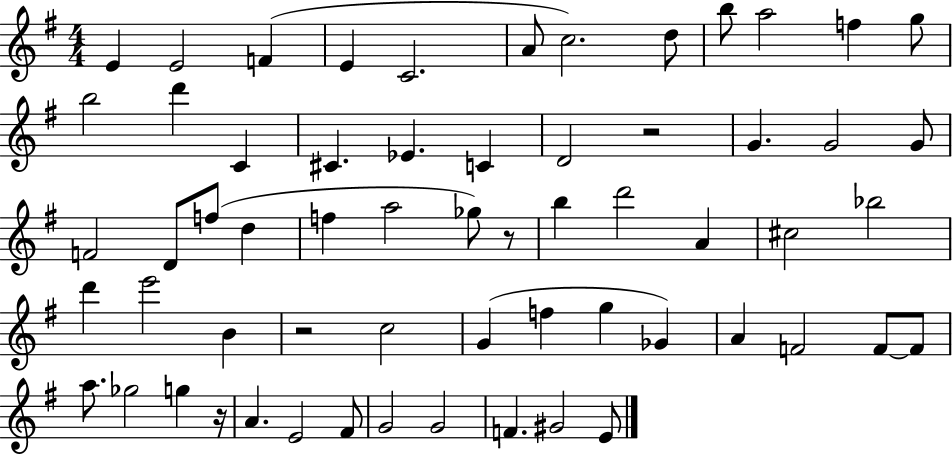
X:1
T:
M:4/4
L:1/8
K:G
E2 E4 (=F2 | E2 C6 | A c6) d | b a4 =f2 g |
b4 d'2 C2 | ^C3 _E3 =C2 | D4 z4 | G3 G4 G |
=F4 D (=f d2 | =f2 a4 _g) z | b2 d'4 A2 | ^c4 _b4 |
d'2 e'4 B2 | z4 c4 | (G2 =f2 g2 _G2) | A2 =F4 =F- =F |
a3/2 _g4 =g2 z/2 | A3 E4 F | G4 G4 | =F3 ^G4 E |]